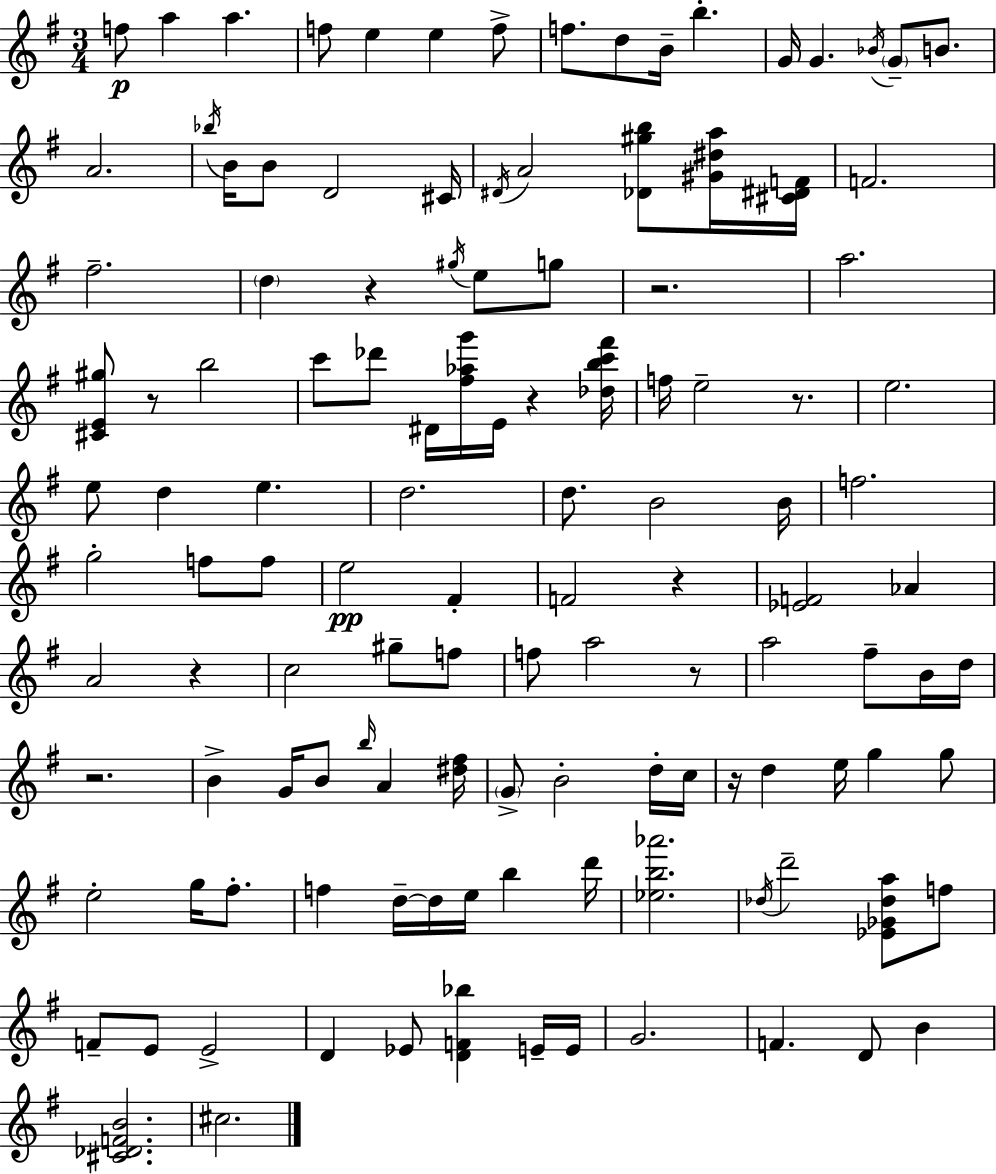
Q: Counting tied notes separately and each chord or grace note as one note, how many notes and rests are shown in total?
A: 123